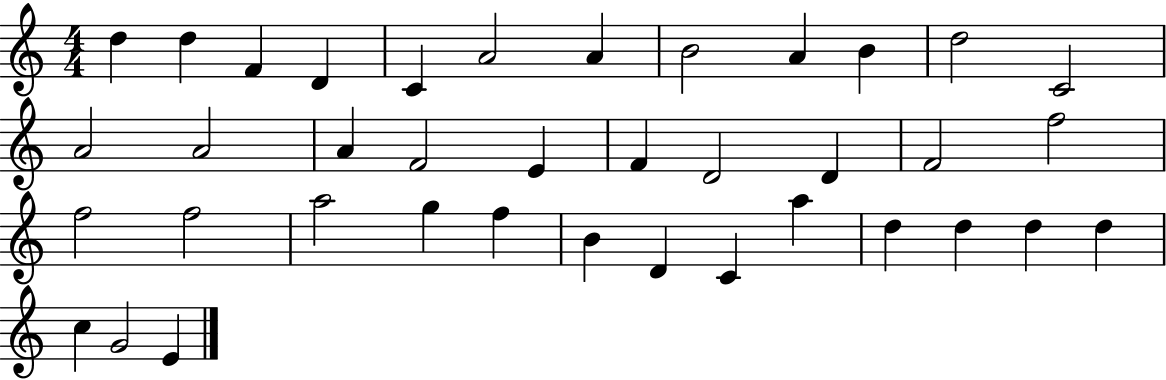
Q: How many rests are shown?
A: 0